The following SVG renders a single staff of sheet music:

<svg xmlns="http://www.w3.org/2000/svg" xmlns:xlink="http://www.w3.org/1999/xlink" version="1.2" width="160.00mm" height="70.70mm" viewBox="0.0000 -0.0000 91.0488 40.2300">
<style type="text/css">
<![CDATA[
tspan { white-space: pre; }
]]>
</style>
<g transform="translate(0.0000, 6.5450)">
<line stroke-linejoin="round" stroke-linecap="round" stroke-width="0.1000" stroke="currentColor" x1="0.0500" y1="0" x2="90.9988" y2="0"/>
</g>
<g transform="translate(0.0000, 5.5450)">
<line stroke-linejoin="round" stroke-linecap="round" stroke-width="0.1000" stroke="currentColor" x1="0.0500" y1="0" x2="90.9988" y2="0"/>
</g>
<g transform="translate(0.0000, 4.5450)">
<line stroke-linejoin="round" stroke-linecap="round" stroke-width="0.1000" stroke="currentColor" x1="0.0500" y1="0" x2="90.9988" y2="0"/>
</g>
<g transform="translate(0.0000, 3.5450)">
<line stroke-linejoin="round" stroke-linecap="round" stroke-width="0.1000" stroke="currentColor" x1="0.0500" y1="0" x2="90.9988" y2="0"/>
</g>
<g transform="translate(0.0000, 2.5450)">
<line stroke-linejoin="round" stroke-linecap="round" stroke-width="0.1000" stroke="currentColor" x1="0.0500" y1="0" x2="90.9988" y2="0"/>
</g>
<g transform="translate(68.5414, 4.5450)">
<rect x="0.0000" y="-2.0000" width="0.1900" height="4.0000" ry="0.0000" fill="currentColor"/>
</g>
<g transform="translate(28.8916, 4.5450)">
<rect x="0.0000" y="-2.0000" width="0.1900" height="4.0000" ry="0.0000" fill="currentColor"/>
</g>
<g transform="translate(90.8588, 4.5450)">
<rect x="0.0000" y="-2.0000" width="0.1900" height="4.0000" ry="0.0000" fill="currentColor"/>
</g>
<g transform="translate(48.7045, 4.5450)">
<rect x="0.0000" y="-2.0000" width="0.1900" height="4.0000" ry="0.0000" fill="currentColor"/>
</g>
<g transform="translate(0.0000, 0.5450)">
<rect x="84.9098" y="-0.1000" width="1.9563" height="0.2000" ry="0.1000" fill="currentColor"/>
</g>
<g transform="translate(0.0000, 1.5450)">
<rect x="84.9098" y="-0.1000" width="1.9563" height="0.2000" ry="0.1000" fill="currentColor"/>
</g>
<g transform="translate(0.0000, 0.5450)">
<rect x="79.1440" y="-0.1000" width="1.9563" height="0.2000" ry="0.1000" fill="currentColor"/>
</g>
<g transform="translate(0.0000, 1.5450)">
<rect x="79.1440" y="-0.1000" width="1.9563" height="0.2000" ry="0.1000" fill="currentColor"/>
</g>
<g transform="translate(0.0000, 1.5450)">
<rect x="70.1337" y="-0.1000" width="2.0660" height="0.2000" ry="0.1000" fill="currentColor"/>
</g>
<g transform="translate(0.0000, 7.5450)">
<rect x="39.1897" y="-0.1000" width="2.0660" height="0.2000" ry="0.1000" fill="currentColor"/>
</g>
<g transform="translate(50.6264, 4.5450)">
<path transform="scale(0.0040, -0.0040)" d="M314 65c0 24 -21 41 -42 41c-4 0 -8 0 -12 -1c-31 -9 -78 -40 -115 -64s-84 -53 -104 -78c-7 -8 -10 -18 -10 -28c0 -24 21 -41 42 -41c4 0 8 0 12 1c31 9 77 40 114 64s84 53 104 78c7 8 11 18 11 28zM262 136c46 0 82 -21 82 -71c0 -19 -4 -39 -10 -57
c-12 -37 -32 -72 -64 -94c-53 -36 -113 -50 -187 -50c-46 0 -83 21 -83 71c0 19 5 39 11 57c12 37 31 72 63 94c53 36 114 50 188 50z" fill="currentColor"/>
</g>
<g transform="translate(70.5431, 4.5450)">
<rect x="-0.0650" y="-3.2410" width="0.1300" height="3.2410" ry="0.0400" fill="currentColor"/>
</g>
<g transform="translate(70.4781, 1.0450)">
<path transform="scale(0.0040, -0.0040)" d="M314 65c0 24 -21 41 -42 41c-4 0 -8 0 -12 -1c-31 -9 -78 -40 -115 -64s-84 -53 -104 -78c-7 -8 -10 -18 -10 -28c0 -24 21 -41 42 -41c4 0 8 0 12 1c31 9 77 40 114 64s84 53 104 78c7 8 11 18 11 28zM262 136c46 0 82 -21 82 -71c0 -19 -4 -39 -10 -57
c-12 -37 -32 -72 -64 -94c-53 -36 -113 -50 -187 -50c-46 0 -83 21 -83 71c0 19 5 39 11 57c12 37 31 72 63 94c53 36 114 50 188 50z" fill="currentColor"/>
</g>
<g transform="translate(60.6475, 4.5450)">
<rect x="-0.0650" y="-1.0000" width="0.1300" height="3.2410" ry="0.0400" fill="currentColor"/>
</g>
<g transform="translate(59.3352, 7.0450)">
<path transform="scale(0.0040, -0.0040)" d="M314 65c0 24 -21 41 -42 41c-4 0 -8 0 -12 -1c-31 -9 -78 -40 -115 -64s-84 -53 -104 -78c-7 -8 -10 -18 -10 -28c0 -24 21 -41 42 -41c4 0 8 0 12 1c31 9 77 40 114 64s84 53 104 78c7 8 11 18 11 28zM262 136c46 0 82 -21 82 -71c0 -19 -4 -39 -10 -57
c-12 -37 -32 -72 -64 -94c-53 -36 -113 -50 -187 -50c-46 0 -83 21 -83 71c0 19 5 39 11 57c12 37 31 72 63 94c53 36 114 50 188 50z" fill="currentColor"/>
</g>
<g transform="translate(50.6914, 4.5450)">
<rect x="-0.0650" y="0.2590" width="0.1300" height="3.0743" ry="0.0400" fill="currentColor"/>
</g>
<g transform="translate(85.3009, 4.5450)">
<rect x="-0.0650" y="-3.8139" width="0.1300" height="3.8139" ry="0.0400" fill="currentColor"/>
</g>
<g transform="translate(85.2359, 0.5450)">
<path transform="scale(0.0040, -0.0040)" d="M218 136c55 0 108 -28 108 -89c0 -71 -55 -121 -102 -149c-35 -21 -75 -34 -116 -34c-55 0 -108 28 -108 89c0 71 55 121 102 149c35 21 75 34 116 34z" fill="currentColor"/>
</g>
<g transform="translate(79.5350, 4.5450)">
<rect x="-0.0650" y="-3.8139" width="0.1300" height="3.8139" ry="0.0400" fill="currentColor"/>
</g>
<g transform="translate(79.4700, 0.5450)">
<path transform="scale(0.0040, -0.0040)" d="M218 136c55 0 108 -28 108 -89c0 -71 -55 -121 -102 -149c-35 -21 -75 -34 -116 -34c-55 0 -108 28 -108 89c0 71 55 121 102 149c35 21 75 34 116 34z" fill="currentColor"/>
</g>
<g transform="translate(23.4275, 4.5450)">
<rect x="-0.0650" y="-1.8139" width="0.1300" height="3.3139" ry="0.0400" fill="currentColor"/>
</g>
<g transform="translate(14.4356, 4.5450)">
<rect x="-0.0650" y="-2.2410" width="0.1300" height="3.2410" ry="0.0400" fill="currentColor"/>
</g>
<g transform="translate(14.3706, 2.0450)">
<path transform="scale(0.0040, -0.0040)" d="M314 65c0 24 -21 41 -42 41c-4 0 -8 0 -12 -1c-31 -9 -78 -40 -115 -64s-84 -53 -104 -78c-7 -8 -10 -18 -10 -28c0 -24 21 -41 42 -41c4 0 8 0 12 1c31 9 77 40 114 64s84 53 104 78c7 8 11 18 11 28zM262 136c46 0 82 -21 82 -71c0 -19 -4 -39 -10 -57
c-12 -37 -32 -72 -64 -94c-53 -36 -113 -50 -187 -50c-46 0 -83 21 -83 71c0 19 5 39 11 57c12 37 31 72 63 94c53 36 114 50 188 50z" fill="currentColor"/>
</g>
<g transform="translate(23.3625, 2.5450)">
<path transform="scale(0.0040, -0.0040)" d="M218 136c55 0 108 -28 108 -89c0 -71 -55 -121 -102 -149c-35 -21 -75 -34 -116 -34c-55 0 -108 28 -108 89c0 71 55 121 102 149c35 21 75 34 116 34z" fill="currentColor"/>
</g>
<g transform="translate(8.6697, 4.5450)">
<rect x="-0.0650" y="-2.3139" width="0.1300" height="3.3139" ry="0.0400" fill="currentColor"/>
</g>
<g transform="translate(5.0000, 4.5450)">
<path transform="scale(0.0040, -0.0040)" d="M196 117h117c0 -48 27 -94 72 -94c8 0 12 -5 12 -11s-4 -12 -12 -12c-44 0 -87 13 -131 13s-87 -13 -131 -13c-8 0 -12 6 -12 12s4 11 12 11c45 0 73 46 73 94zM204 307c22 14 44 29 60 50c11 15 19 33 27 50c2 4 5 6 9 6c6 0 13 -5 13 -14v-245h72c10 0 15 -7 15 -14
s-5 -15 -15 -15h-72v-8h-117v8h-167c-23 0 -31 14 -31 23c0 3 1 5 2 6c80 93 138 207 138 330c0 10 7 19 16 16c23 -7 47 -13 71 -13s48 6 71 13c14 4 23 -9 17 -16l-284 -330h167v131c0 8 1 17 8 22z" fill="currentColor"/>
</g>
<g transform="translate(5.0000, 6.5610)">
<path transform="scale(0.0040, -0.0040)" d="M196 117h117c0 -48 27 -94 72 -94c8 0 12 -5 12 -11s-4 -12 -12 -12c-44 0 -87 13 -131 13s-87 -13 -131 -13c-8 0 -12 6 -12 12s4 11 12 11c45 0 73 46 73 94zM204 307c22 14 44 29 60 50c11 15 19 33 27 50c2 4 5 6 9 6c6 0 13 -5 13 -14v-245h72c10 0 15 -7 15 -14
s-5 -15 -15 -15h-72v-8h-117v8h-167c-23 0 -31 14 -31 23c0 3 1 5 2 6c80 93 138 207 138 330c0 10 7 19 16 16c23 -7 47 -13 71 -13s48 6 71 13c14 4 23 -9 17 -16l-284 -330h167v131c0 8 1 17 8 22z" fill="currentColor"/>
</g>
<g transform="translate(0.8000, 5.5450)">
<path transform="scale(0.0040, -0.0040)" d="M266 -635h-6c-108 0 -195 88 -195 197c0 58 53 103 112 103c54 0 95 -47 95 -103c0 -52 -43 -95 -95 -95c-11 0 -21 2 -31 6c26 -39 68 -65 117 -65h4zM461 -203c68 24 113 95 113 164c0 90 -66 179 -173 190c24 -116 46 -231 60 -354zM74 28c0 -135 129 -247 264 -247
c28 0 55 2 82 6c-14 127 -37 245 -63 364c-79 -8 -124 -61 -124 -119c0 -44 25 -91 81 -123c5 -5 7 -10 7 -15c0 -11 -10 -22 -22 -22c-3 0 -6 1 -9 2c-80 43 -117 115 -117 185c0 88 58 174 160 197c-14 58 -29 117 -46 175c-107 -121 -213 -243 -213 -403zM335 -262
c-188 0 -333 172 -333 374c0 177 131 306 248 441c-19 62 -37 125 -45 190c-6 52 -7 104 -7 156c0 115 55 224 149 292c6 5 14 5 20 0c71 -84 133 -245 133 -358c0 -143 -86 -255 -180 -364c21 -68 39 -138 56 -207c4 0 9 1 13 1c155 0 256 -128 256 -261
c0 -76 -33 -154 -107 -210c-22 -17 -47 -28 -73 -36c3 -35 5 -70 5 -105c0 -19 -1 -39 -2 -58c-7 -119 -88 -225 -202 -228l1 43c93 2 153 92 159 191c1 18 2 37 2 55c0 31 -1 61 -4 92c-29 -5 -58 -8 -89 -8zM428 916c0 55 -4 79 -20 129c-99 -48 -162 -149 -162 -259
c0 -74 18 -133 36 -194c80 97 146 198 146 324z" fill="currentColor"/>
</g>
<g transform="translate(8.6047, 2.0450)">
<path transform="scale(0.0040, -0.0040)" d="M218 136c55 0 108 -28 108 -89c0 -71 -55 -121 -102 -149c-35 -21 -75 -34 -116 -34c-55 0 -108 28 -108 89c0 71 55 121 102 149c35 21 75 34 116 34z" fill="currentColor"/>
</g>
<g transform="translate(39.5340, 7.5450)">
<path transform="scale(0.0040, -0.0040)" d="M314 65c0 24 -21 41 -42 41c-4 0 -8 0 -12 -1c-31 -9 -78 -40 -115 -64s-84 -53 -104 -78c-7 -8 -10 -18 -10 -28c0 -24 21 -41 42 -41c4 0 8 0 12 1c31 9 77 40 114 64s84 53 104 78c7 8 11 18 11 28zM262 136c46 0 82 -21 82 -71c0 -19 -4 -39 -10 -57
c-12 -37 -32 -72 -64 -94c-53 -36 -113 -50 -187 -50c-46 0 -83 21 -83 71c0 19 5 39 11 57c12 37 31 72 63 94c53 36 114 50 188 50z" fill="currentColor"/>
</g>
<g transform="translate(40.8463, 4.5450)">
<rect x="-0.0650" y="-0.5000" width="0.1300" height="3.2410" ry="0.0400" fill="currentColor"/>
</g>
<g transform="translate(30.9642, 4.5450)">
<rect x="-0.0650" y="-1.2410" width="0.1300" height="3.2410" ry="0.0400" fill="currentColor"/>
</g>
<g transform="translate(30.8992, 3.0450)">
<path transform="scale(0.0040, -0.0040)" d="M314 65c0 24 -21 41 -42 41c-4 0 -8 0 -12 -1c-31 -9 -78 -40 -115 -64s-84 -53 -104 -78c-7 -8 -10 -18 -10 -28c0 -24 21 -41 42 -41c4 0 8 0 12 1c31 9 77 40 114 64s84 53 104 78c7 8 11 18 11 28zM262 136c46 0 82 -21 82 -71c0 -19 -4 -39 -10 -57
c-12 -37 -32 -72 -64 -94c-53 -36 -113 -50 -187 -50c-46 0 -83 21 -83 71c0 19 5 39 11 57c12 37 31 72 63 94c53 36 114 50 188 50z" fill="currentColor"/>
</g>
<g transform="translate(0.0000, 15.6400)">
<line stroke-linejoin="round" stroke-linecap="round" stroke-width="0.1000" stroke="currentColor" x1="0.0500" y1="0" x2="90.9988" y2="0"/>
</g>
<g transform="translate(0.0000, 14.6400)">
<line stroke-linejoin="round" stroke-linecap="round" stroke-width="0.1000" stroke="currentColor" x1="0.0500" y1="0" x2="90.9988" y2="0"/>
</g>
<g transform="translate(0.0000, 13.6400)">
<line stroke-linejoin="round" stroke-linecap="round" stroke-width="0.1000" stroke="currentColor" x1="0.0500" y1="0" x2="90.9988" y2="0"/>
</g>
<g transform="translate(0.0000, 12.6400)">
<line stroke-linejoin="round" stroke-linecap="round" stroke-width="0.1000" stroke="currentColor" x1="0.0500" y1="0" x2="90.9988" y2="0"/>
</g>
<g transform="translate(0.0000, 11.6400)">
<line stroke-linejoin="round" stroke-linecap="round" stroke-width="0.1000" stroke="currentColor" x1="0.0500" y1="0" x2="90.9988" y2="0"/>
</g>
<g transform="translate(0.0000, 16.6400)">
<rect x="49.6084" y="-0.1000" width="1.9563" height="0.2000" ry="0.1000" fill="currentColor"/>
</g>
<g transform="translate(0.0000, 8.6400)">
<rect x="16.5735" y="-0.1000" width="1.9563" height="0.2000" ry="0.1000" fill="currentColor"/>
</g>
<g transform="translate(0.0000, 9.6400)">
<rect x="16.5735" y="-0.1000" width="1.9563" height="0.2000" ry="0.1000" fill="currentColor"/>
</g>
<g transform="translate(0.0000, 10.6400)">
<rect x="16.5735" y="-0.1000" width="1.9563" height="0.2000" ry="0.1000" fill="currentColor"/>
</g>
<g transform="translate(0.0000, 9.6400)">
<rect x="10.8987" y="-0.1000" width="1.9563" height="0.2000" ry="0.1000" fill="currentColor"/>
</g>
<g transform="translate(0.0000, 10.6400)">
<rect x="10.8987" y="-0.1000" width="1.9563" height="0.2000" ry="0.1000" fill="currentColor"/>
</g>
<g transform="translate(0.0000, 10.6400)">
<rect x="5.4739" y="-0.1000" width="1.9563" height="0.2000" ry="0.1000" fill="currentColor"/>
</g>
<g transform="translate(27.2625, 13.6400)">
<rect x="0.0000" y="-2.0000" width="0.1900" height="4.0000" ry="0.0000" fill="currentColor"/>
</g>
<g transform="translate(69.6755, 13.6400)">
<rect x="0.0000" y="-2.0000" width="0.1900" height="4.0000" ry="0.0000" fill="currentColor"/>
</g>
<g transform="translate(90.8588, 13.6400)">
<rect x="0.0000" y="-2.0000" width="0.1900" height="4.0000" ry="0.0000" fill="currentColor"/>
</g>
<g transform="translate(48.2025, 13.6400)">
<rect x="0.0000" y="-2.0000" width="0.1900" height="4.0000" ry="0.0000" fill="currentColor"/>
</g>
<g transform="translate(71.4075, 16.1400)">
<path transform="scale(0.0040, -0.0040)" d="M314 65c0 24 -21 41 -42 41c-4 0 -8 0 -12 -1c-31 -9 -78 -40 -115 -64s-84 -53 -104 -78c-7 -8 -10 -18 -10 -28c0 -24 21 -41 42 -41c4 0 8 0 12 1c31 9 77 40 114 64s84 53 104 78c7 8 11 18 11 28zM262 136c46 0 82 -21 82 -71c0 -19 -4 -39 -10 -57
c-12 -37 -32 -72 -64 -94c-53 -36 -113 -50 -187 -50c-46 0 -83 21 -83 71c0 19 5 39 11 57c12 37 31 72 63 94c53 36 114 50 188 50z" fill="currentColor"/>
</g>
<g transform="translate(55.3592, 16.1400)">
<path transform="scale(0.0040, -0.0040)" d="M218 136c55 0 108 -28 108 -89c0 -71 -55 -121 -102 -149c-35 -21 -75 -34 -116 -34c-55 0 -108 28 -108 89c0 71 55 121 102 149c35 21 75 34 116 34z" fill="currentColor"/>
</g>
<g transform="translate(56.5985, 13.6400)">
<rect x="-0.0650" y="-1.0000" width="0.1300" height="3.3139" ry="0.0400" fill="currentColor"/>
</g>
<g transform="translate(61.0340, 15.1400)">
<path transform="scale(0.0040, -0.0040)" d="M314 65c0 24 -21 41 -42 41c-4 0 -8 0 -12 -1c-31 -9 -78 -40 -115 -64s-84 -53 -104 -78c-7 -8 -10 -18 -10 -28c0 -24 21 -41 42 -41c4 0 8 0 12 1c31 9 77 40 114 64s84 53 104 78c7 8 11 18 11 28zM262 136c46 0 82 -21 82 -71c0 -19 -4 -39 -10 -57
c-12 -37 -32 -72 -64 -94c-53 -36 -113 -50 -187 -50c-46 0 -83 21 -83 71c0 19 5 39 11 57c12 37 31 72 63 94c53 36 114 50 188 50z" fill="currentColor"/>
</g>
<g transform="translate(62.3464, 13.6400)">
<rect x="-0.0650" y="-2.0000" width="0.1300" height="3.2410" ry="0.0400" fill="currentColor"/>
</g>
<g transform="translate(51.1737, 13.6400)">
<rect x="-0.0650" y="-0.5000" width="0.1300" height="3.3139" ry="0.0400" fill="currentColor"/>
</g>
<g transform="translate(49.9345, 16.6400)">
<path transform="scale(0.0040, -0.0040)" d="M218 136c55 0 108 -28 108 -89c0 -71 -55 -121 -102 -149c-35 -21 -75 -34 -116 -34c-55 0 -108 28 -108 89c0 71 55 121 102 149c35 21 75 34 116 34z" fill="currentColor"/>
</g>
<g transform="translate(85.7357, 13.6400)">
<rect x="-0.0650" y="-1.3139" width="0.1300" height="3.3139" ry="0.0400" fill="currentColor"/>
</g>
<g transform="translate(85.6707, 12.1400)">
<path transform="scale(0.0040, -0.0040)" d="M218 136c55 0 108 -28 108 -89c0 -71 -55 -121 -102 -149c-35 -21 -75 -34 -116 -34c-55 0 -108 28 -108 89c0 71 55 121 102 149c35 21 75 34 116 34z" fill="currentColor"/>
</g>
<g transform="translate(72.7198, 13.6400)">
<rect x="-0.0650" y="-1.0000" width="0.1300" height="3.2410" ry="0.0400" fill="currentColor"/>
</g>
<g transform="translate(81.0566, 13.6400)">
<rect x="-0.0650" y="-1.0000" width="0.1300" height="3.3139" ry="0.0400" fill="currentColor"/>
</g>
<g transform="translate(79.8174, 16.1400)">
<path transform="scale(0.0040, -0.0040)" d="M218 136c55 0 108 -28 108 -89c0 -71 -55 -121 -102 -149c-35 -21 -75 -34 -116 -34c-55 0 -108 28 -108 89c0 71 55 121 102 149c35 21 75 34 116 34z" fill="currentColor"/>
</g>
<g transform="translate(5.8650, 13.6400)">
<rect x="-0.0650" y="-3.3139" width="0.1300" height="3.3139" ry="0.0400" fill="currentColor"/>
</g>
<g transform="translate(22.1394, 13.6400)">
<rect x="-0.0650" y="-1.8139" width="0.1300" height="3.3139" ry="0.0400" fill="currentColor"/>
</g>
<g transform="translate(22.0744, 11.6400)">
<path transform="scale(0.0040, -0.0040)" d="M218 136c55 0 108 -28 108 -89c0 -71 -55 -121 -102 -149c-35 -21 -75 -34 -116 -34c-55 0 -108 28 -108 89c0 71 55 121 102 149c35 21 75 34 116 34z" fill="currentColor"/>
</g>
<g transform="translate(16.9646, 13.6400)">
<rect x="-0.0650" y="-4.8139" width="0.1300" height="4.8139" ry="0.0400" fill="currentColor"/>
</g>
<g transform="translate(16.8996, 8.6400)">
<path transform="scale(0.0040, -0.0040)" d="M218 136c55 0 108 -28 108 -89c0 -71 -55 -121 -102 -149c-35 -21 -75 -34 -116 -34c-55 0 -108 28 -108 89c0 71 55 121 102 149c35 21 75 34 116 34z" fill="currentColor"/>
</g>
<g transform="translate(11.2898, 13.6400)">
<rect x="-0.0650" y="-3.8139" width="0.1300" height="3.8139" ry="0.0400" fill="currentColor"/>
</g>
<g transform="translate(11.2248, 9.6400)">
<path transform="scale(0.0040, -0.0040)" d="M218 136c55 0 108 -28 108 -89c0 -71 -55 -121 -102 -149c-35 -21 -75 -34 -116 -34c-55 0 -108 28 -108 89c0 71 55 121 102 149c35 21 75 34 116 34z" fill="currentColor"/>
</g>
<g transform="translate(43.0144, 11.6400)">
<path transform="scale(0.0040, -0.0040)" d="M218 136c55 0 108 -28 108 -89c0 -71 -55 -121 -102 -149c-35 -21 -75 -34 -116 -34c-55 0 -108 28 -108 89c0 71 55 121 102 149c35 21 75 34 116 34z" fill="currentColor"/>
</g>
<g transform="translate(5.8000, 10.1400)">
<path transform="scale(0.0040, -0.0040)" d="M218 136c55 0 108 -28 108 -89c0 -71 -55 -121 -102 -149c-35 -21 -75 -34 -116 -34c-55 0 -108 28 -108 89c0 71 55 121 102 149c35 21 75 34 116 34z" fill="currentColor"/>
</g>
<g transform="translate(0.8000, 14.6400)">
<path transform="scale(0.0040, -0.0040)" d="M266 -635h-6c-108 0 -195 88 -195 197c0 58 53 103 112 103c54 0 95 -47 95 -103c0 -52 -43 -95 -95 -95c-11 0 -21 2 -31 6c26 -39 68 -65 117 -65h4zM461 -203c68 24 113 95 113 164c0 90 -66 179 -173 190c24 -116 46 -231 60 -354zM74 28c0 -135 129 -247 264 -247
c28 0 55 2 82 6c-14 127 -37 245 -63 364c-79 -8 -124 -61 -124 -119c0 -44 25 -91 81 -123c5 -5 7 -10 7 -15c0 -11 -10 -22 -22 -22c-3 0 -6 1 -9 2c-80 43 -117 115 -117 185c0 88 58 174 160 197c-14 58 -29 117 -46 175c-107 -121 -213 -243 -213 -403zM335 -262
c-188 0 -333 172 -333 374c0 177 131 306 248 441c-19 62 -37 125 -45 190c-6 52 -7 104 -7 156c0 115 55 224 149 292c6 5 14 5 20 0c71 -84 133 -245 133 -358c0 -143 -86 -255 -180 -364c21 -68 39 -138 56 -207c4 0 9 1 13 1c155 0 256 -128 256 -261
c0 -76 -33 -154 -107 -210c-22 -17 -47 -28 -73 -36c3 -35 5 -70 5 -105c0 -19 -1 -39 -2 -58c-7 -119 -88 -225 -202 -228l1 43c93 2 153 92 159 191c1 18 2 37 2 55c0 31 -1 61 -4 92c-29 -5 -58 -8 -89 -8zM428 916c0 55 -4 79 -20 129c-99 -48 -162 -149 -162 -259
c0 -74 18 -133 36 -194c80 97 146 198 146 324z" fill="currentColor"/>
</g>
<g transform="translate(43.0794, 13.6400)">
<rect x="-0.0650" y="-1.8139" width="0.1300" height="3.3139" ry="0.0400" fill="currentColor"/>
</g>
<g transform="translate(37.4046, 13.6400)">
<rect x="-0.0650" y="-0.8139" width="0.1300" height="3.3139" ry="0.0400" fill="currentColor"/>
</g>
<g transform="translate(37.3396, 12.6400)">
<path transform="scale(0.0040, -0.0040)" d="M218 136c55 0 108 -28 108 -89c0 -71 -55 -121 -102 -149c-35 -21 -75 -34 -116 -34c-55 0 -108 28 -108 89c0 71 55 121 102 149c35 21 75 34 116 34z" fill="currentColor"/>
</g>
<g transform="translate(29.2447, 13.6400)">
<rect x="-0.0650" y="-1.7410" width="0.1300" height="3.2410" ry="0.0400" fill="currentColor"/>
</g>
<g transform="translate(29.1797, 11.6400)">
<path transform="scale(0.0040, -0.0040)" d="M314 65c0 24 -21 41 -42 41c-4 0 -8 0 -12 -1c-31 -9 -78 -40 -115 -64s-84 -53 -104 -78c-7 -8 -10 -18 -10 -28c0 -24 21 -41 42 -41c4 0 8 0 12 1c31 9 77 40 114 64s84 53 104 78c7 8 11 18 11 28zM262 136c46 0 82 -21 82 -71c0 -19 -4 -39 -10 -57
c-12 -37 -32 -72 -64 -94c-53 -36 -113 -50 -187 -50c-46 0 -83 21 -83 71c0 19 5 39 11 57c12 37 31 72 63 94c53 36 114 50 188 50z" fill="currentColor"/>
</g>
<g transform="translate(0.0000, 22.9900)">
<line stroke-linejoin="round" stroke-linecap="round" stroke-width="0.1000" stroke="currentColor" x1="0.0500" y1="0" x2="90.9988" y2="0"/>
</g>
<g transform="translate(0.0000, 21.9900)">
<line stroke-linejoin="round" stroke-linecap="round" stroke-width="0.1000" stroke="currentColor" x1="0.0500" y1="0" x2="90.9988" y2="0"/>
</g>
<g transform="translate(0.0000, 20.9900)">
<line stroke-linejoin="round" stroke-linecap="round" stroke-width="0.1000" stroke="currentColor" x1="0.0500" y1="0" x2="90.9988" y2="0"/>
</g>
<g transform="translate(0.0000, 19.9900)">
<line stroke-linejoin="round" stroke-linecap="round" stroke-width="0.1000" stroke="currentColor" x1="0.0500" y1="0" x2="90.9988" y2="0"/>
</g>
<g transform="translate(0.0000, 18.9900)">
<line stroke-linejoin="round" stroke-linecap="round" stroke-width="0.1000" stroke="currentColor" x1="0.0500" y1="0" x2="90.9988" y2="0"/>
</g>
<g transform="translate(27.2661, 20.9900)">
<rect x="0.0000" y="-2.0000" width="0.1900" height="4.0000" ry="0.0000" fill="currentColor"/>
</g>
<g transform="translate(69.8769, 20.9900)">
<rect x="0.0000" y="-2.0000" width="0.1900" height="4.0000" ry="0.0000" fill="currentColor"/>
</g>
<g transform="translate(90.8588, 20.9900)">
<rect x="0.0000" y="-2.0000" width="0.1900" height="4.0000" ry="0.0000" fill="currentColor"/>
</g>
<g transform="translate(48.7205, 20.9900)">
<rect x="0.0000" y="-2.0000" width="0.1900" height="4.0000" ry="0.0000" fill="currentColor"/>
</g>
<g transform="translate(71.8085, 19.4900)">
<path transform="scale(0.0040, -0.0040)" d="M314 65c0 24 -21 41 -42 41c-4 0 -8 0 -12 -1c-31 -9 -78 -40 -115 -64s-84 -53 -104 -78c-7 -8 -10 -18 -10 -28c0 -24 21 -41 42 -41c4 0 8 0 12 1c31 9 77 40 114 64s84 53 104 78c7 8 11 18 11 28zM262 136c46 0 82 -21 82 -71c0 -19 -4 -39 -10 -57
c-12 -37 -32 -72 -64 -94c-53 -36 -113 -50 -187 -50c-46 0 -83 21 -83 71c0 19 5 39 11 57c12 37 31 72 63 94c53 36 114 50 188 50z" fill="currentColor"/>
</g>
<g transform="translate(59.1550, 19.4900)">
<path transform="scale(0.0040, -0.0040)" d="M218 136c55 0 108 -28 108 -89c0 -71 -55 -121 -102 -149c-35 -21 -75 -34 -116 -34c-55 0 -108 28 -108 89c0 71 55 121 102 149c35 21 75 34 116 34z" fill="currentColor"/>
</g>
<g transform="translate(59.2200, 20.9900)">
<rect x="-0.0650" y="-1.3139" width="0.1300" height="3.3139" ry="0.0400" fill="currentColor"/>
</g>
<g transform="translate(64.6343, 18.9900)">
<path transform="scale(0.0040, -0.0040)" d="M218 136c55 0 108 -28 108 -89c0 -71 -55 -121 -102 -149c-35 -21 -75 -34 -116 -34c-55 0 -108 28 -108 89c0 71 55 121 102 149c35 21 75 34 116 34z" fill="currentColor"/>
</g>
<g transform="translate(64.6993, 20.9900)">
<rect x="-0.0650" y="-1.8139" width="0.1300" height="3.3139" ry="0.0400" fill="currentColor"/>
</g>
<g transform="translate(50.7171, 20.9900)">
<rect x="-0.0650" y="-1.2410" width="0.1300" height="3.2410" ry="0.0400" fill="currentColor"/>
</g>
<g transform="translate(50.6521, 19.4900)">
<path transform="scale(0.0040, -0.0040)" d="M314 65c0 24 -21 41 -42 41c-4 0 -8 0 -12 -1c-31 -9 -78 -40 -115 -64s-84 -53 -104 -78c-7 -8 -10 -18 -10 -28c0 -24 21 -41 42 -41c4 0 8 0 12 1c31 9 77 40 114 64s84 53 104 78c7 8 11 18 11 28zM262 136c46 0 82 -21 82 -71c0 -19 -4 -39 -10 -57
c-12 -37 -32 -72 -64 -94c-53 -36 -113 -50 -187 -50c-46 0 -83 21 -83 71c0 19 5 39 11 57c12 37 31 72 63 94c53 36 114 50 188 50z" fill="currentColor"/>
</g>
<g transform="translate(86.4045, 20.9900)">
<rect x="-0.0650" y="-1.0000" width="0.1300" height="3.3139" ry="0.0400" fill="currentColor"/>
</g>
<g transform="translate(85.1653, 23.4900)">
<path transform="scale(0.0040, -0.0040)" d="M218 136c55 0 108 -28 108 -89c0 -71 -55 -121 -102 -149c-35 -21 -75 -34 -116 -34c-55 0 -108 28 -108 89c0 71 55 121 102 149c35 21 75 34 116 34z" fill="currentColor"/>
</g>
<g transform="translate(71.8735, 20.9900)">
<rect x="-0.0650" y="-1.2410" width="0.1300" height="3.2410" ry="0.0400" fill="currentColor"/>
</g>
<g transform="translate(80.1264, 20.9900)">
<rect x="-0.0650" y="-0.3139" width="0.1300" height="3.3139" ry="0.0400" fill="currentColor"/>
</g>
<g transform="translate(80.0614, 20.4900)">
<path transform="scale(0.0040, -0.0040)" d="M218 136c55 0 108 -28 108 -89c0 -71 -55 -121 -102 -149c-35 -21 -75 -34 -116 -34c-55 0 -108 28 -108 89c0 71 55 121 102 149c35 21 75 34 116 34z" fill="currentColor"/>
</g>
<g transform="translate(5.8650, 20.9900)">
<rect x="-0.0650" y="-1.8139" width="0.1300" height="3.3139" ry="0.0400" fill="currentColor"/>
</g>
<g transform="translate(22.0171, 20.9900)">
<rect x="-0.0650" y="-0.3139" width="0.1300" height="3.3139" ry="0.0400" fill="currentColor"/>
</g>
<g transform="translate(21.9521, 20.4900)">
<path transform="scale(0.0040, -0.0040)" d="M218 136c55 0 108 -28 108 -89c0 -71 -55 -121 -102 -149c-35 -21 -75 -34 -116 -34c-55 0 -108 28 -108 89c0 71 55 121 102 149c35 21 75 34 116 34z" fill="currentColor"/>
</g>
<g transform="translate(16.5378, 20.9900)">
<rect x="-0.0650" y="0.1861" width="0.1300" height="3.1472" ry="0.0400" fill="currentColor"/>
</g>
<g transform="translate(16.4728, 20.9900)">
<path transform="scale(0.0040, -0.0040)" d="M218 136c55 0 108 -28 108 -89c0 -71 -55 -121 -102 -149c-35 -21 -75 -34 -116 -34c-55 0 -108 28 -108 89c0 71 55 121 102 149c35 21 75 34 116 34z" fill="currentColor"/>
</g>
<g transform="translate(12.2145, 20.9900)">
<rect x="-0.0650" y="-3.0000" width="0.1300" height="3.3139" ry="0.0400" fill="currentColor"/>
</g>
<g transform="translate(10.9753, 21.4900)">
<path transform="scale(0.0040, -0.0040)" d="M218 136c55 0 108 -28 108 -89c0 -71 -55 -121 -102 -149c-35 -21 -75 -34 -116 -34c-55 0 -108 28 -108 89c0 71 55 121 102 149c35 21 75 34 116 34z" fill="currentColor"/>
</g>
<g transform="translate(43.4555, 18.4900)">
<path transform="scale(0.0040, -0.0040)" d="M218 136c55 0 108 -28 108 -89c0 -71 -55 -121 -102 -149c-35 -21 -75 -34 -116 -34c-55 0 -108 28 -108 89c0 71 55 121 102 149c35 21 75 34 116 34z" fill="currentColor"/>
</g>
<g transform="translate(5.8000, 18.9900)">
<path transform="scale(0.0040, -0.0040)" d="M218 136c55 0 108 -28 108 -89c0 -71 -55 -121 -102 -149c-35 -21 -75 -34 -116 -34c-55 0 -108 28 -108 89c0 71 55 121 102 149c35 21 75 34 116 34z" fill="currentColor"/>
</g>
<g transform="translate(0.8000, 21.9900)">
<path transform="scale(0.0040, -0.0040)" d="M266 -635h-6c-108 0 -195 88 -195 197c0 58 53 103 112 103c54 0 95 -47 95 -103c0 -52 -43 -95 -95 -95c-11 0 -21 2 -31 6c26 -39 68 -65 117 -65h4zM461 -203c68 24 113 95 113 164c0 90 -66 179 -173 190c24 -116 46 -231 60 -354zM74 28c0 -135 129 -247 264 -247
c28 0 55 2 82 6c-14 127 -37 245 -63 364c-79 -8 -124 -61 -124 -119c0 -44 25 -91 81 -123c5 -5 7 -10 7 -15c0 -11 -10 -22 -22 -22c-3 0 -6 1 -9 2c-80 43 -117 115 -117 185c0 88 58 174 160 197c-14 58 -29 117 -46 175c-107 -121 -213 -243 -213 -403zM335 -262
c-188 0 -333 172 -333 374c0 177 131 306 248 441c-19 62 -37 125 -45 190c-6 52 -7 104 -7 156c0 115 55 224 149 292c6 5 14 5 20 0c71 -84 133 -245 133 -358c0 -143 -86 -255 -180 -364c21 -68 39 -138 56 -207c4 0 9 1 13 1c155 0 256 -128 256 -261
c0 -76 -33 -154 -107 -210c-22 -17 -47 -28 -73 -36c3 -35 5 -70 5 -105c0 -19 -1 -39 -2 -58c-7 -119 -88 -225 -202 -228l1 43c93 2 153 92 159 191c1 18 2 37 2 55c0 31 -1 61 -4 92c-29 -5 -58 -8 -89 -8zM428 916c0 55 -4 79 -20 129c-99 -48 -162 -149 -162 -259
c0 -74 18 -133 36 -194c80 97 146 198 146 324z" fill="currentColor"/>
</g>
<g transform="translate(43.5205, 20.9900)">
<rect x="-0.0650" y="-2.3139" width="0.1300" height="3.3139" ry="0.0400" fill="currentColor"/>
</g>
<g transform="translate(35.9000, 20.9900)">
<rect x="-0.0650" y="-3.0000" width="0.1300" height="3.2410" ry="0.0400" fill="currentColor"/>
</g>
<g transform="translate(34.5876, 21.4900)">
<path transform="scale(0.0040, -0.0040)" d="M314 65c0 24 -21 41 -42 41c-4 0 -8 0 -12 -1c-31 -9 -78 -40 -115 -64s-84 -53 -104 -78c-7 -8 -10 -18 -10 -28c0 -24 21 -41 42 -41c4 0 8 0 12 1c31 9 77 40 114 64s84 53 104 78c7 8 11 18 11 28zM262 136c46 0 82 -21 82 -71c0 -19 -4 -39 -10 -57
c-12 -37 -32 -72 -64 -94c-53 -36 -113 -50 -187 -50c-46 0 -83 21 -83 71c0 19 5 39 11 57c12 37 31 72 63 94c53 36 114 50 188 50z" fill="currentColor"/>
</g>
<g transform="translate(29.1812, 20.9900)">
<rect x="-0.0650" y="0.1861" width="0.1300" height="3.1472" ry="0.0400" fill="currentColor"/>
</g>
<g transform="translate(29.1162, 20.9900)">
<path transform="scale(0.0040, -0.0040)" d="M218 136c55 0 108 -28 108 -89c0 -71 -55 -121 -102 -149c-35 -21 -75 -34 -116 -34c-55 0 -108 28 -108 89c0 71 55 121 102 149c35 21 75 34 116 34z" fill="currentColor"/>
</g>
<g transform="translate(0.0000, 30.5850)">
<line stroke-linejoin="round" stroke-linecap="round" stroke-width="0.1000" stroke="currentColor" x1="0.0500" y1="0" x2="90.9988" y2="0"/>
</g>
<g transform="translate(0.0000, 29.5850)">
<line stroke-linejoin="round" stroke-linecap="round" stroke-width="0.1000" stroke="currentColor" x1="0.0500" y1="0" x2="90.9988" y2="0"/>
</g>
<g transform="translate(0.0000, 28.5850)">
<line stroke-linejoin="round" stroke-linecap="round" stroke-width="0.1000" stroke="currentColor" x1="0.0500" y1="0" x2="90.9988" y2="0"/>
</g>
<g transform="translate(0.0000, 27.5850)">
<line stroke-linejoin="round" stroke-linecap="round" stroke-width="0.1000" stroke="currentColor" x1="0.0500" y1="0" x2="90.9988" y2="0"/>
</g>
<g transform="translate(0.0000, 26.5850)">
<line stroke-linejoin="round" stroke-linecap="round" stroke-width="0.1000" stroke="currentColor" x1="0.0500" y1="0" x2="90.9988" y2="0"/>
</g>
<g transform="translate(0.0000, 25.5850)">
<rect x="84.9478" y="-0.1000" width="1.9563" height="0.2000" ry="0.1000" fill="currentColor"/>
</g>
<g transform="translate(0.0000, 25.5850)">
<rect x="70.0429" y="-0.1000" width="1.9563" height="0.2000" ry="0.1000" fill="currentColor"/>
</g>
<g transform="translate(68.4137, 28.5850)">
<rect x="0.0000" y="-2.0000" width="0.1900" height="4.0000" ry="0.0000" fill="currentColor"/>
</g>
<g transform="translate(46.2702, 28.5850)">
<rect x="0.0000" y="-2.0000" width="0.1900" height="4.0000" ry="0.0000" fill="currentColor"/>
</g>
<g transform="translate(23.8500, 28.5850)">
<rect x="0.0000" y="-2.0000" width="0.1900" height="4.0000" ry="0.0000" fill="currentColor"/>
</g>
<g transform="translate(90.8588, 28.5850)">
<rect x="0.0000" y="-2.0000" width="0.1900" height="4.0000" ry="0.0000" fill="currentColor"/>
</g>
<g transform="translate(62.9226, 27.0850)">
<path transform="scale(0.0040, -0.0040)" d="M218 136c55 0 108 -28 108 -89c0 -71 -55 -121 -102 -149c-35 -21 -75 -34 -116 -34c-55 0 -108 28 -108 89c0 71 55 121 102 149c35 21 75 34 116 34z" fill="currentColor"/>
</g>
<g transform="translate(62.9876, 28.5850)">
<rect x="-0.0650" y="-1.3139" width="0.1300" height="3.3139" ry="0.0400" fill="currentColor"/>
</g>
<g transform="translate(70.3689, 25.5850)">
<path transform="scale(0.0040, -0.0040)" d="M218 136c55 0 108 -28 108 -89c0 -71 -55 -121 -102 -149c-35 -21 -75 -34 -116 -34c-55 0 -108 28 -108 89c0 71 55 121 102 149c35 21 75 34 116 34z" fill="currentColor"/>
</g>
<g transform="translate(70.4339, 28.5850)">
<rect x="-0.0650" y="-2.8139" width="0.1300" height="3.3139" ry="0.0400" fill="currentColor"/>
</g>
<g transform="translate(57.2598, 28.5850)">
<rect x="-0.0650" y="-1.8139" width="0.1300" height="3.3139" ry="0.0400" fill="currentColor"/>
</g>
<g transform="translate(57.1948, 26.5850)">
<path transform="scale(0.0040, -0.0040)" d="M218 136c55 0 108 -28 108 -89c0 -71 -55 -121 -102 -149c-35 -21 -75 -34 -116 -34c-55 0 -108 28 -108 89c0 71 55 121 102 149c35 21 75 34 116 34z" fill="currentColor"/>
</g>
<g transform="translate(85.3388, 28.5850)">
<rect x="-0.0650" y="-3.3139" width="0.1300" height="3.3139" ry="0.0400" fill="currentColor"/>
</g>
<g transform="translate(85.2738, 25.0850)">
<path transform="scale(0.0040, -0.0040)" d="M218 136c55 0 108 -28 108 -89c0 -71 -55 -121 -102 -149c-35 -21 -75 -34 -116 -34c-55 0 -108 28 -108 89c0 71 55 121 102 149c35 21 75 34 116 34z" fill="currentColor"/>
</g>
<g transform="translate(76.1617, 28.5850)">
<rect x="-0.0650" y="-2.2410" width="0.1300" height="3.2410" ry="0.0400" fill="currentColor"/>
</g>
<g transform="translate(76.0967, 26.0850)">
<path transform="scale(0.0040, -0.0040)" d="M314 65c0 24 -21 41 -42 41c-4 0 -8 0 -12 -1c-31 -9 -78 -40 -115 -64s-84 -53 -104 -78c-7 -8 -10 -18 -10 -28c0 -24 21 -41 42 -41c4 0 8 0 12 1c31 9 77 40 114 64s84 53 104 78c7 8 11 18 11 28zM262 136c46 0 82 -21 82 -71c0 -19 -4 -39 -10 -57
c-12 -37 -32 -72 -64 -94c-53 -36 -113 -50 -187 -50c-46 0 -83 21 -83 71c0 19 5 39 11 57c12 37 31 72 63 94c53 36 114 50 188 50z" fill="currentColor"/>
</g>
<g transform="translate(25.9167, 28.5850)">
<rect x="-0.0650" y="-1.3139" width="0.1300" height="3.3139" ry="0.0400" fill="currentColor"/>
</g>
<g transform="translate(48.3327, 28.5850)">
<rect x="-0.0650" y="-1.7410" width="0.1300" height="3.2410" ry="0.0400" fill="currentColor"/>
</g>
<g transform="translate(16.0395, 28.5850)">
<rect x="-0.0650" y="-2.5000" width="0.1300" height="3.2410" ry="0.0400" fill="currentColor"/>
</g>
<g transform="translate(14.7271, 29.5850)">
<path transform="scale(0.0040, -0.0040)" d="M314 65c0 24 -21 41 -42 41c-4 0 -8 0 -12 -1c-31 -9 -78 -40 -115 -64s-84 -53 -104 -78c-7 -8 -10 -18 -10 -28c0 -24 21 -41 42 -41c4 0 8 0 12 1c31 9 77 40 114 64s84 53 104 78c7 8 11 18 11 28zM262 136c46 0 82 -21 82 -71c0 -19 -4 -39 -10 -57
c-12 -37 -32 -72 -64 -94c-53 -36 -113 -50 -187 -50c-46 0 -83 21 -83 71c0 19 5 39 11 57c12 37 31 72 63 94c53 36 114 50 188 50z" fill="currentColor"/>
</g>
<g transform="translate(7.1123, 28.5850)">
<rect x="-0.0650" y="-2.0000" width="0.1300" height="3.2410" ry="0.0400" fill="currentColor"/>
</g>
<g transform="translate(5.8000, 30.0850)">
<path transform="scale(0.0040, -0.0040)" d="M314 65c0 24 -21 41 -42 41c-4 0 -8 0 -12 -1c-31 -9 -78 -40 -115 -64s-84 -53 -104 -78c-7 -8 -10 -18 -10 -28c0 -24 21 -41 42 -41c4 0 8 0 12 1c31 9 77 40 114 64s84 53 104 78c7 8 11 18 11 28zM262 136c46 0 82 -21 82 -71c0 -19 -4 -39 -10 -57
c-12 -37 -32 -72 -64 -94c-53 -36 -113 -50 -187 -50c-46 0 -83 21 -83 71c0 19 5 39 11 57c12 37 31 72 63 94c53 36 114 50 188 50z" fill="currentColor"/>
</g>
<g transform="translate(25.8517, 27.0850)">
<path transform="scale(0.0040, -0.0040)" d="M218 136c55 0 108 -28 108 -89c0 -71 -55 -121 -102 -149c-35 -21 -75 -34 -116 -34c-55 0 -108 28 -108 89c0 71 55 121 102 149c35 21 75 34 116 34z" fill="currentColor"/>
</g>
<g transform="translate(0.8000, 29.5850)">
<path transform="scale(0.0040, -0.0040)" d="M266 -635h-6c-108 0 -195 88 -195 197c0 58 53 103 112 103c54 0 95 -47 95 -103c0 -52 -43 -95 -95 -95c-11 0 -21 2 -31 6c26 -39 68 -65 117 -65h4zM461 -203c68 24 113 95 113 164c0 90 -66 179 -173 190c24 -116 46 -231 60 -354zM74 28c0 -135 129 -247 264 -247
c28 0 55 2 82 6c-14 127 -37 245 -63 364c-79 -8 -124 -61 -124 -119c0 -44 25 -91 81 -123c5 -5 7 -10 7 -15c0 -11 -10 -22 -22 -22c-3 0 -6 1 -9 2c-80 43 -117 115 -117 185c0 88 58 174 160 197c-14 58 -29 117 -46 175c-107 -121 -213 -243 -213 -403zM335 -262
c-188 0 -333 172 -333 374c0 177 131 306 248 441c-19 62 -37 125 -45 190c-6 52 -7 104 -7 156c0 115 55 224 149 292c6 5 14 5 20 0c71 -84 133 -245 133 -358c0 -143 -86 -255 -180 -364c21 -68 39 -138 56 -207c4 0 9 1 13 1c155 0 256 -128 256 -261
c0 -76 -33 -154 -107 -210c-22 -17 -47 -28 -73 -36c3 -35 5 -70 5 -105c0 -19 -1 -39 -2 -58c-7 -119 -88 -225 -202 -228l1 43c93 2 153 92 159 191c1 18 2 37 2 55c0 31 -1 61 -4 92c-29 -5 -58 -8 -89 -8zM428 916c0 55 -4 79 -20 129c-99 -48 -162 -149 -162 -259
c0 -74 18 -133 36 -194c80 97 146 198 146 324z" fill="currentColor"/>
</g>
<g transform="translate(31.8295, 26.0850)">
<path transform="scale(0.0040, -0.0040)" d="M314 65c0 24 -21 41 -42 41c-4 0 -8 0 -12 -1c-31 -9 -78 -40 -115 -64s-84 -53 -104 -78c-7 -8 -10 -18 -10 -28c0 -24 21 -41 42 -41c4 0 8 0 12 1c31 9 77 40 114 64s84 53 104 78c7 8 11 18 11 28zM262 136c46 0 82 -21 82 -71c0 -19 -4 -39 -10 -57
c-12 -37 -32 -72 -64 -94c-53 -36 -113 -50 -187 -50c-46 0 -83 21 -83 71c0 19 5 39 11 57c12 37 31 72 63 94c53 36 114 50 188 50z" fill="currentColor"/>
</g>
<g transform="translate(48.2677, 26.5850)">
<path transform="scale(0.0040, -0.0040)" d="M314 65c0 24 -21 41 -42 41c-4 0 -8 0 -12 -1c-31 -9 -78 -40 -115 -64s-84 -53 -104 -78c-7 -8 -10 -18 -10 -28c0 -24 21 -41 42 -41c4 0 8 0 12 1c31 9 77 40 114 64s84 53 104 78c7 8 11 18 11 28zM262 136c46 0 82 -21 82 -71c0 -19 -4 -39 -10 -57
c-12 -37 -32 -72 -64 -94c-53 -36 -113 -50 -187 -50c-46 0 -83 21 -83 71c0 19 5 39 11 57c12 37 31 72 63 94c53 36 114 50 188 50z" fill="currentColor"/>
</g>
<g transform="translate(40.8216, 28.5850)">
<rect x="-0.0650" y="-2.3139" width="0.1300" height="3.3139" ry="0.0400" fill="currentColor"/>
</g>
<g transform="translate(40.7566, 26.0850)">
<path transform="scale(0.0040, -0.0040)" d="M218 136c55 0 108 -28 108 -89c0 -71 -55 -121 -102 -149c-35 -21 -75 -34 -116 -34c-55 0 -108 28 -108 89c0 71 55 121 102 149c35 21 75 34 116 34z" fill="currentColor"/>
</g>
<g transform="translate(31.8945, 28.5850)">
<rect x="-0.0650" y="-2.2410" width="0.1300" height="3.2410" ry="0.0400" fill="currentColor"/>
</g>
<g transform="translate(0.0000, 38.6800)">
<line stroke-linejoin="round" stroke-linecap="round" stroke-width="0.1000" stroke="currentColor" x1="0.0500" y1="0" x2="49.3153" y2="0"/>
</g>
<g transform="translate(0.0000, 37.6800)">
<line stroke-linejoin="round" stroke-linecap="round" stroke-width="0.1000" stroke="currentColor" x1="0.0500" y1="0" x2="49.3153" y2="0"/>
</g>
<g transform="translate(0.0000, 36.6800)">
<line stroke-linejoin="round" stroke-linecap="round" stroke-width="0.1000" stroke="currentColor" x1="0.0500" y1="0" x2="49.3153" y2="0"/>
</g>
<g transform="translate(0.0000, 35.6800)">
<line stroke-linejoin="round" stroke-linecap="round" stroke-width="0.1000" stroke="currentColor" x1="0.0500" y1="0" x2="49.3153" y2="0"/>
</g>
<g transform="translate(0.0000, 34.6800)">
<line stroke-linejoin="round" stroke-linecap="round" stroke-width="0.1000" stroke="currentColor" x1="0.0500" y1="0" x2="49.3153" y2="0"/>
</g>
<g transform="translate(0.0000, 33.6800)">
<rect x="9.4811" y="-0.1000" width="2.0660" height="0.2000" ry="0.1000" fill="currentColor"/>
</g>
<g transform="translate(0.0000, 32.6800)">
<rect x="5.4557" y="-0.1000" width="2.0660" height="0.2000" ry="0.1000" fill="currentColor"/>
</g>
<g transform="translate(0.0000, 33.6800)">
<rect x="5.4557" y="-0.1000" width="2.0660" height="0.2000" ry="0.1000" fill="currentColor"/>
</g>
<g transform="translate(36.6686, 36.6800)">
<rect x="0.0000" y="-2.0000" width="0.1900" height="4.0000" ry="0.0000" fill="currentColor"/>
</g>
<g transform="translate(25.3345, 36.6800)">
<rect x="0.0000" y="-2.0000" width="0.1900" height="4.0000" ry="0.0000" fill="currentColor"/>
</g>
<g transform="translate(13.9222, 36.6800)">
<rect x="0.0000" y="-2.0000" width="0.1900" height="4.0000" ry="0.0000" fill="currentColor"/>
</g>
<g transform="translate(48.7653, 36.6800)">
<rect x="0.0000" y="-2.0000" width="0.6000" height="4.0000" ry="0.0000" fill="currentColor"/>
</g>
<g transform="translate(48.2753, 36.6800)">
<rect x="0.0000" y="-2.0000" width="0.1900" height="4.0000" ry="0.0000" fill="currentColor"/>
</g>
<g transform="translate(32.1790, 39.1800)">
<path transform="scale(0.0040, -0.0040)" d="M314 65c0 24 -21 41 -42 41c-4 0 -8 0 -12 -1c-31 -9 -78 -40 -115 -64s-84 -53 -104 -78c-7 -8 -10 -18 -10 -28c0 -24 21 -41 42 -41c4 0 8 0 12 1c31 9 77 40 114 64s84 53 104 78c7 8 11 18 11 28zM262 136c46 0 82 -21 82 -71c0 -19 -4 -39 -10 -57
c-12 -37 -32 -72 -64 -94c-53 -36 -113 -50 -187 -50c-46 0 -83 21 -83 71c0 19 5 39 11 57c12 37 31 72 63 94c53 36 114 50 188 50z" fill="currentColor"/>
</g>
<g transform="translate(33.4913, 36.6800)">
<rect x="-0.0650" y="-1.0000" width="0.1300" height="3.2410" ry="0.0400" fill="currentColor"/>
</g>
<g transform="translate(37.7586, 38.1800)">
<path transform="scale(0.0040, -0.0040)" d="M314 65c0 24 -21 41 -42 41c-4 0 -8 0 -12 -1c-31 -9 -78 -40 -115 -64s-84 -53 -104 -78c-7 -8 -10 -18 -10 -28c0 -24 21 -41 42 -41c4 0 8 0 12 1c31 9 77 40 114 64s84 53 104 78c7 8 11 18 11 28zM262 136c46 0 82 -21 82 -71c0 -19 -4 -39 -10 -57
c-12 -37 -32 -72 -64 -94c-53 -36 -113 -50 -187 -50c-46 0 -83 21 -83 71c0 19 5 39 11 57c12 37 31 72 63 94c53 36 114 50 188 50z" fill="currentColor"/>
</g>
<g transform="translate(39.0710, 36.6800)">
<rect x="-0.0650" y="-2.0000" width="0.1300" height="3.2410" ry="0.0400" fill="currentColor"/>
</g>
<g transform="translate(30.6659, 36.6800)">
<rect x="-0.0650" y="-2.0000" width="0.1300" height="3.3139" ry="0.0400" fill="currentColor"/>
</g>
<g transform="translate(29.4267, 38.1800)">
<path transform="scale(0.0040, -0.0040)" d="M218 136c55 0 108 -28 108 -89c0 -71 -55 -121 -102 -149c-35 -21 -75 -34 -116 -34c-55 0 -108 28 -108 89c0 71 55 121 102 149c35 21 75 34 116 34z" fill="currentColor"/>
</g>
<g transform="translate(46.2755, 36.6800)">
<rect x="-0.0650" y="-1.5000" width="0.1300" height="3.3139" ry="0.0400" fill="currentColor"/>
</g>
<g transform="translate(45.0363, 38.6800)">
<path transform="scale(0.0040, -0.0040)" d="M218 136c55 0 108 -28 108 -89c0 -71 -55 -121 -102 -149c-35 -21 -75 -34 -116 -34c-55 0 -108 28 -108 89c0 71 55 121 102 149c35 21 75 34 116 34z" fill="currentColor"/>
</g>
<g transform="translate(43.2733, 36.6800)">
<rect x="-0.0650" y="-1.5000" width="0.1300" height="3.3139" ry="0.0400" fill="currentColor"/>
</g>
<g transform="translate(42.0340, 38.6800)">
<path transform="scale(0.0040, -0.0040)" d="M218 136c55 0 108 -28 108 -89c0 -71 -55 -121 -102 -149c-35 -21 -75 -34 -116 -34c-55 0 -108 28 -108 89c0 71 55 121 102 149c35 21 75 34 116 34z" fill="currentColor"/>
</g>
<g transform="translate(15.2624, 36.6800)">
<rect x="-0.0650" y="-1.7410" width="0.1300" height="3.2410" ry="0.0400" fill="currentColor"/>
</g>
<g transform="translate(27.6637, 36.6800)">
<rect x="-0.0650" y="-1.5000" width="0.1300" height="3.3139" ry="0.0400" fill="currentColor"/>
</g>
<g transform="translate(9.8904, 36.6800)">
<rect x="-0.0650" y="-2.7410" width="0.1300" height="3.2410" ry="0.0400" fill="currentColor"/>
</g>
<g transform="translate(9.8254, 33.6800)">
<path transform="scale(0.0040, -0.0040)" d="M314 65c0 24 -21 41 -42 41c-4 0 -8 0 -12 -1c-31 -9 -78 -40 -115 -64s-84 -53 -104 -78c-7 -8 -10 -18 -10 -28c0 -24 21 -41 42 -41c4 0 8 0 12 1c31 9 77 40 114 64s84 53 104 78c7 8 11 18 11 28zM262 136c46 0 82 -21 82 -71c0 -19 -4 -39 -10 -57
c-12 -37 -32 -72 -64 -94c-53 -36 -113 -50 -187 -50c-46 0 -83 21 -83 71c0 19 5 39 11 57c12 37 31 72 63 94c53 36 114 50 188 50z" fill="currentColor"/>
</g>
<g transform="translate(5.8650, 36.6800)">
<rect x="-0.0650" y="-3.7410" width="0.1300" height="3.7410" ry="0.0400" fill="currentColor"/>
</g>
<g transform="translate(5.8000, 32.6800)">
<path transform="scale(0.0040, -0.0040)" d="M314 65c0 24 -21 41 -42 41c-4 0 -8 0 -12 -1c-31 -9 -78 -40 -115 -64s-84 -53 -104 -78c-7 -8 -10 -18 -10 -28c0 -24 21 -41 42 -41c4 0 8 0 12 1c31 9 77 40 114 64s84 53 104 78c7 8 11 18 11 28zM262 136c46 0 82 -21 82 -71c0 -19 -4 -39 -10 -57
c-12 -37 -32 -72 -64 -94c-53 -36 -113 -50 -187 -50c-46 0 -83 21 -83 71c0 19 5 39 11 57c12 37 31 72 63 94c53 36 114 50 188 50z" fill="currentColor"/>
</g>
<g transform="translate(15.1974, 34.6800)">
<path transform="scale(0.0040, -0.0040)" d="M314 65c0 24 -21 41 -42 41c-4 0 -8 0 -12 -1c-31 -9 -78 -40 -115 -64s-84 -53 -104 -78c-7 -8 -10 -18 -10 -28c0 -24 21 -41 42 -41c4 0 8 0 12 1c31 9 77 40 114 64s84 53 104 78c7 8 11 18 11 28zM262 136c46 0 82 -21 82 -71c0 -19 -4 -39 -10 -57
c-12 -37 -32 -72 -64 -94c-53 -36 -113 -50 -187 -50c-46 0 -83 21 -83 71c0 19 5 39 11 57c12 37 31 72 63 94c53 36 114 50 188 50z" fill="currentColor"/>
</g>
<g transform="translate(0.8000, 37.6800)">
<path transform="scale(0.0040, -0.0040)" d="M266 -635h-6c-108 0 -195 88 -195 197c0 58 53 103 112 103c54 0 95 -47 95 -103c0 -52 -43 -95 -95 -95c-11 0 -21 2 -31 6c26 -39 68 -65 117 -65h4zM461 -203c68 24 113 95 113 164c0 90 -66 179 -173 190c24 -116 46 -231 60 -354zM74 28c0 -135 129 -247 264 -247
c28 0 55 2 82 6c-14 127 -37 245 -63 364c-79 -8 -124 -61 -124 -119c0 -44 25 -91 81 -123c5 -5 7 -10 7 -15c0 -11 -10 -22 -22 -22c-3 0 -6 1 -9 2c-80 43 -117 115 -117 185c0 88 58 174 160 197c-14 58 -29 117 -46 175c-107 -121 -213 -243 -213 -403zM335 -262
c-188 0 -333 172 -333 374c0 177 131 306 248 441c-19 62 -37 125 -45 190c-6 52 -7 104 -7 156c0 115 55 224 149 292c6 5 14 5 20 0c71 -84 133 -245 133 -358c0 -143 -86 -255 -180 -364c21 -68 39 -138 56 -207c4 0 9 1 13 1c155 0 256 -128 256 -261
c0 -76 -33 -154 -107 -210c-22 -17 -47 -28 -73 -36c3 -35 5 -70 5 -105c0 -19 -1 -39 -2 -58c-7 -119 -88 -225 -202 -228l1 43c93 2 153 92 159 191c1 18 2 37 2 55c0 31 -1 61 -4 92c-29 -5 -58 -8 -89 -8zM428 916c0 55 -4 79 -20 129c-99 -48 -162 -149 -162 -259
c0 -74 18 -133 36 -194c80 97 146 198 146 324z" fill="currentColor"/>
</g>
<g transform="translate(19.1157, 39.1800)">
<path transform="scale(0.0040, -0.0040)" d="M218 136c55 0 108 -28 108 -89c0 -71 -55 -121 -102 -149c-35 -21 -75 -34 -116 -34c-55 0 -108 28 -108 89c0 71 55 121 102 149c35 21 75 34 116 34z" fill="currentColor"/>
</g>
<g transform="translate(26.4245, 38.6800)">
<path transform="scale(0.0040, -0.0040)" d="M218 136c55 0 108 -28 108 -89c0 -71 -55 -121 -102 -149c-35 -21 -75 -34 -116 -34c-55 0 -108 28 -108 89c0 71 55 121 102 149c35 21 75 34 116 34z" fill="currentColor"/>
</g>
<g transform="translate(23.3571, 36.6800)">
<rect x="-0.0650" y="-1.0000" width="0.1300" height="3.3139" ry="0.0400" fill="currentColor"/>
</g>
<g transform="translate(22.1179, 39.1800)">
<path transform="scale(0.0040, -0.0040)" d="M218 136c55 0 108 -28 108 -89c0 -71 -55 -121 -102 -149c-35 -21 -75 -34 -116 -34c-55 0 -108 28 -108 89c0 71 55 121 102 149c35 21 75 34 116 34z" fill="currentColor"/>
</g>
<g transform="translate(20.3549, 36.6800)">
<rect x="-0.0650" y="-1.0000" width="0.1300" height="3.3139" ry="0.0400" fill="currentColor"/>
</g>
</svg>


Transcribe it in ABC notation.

X:1
T:
M:4/4
L:1/8
K:C
g2 g4 f2 | e4 C4 | B4 D4 | b4 c'2 c'2 |
b2 c'2 e'2 f2 | f4 d2 f2 | C2 D2 F4 | D4 D2 e2 |
f2 A2 B2 c2 | B2 A4 g2 | e4 e2 f2 | e4 c2 D2 |
F4 G4 | e2 g4 g2 | f4 f2 e2 | a2 g4 b2 |
c'4 a4 | f4 D2 D2 | E2 F2 D4 | F4 E2 E2 |]